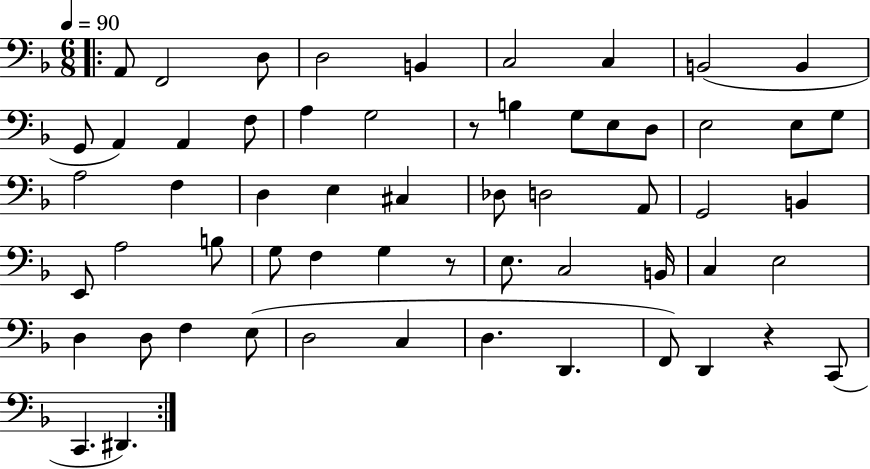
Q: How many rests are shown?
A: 3